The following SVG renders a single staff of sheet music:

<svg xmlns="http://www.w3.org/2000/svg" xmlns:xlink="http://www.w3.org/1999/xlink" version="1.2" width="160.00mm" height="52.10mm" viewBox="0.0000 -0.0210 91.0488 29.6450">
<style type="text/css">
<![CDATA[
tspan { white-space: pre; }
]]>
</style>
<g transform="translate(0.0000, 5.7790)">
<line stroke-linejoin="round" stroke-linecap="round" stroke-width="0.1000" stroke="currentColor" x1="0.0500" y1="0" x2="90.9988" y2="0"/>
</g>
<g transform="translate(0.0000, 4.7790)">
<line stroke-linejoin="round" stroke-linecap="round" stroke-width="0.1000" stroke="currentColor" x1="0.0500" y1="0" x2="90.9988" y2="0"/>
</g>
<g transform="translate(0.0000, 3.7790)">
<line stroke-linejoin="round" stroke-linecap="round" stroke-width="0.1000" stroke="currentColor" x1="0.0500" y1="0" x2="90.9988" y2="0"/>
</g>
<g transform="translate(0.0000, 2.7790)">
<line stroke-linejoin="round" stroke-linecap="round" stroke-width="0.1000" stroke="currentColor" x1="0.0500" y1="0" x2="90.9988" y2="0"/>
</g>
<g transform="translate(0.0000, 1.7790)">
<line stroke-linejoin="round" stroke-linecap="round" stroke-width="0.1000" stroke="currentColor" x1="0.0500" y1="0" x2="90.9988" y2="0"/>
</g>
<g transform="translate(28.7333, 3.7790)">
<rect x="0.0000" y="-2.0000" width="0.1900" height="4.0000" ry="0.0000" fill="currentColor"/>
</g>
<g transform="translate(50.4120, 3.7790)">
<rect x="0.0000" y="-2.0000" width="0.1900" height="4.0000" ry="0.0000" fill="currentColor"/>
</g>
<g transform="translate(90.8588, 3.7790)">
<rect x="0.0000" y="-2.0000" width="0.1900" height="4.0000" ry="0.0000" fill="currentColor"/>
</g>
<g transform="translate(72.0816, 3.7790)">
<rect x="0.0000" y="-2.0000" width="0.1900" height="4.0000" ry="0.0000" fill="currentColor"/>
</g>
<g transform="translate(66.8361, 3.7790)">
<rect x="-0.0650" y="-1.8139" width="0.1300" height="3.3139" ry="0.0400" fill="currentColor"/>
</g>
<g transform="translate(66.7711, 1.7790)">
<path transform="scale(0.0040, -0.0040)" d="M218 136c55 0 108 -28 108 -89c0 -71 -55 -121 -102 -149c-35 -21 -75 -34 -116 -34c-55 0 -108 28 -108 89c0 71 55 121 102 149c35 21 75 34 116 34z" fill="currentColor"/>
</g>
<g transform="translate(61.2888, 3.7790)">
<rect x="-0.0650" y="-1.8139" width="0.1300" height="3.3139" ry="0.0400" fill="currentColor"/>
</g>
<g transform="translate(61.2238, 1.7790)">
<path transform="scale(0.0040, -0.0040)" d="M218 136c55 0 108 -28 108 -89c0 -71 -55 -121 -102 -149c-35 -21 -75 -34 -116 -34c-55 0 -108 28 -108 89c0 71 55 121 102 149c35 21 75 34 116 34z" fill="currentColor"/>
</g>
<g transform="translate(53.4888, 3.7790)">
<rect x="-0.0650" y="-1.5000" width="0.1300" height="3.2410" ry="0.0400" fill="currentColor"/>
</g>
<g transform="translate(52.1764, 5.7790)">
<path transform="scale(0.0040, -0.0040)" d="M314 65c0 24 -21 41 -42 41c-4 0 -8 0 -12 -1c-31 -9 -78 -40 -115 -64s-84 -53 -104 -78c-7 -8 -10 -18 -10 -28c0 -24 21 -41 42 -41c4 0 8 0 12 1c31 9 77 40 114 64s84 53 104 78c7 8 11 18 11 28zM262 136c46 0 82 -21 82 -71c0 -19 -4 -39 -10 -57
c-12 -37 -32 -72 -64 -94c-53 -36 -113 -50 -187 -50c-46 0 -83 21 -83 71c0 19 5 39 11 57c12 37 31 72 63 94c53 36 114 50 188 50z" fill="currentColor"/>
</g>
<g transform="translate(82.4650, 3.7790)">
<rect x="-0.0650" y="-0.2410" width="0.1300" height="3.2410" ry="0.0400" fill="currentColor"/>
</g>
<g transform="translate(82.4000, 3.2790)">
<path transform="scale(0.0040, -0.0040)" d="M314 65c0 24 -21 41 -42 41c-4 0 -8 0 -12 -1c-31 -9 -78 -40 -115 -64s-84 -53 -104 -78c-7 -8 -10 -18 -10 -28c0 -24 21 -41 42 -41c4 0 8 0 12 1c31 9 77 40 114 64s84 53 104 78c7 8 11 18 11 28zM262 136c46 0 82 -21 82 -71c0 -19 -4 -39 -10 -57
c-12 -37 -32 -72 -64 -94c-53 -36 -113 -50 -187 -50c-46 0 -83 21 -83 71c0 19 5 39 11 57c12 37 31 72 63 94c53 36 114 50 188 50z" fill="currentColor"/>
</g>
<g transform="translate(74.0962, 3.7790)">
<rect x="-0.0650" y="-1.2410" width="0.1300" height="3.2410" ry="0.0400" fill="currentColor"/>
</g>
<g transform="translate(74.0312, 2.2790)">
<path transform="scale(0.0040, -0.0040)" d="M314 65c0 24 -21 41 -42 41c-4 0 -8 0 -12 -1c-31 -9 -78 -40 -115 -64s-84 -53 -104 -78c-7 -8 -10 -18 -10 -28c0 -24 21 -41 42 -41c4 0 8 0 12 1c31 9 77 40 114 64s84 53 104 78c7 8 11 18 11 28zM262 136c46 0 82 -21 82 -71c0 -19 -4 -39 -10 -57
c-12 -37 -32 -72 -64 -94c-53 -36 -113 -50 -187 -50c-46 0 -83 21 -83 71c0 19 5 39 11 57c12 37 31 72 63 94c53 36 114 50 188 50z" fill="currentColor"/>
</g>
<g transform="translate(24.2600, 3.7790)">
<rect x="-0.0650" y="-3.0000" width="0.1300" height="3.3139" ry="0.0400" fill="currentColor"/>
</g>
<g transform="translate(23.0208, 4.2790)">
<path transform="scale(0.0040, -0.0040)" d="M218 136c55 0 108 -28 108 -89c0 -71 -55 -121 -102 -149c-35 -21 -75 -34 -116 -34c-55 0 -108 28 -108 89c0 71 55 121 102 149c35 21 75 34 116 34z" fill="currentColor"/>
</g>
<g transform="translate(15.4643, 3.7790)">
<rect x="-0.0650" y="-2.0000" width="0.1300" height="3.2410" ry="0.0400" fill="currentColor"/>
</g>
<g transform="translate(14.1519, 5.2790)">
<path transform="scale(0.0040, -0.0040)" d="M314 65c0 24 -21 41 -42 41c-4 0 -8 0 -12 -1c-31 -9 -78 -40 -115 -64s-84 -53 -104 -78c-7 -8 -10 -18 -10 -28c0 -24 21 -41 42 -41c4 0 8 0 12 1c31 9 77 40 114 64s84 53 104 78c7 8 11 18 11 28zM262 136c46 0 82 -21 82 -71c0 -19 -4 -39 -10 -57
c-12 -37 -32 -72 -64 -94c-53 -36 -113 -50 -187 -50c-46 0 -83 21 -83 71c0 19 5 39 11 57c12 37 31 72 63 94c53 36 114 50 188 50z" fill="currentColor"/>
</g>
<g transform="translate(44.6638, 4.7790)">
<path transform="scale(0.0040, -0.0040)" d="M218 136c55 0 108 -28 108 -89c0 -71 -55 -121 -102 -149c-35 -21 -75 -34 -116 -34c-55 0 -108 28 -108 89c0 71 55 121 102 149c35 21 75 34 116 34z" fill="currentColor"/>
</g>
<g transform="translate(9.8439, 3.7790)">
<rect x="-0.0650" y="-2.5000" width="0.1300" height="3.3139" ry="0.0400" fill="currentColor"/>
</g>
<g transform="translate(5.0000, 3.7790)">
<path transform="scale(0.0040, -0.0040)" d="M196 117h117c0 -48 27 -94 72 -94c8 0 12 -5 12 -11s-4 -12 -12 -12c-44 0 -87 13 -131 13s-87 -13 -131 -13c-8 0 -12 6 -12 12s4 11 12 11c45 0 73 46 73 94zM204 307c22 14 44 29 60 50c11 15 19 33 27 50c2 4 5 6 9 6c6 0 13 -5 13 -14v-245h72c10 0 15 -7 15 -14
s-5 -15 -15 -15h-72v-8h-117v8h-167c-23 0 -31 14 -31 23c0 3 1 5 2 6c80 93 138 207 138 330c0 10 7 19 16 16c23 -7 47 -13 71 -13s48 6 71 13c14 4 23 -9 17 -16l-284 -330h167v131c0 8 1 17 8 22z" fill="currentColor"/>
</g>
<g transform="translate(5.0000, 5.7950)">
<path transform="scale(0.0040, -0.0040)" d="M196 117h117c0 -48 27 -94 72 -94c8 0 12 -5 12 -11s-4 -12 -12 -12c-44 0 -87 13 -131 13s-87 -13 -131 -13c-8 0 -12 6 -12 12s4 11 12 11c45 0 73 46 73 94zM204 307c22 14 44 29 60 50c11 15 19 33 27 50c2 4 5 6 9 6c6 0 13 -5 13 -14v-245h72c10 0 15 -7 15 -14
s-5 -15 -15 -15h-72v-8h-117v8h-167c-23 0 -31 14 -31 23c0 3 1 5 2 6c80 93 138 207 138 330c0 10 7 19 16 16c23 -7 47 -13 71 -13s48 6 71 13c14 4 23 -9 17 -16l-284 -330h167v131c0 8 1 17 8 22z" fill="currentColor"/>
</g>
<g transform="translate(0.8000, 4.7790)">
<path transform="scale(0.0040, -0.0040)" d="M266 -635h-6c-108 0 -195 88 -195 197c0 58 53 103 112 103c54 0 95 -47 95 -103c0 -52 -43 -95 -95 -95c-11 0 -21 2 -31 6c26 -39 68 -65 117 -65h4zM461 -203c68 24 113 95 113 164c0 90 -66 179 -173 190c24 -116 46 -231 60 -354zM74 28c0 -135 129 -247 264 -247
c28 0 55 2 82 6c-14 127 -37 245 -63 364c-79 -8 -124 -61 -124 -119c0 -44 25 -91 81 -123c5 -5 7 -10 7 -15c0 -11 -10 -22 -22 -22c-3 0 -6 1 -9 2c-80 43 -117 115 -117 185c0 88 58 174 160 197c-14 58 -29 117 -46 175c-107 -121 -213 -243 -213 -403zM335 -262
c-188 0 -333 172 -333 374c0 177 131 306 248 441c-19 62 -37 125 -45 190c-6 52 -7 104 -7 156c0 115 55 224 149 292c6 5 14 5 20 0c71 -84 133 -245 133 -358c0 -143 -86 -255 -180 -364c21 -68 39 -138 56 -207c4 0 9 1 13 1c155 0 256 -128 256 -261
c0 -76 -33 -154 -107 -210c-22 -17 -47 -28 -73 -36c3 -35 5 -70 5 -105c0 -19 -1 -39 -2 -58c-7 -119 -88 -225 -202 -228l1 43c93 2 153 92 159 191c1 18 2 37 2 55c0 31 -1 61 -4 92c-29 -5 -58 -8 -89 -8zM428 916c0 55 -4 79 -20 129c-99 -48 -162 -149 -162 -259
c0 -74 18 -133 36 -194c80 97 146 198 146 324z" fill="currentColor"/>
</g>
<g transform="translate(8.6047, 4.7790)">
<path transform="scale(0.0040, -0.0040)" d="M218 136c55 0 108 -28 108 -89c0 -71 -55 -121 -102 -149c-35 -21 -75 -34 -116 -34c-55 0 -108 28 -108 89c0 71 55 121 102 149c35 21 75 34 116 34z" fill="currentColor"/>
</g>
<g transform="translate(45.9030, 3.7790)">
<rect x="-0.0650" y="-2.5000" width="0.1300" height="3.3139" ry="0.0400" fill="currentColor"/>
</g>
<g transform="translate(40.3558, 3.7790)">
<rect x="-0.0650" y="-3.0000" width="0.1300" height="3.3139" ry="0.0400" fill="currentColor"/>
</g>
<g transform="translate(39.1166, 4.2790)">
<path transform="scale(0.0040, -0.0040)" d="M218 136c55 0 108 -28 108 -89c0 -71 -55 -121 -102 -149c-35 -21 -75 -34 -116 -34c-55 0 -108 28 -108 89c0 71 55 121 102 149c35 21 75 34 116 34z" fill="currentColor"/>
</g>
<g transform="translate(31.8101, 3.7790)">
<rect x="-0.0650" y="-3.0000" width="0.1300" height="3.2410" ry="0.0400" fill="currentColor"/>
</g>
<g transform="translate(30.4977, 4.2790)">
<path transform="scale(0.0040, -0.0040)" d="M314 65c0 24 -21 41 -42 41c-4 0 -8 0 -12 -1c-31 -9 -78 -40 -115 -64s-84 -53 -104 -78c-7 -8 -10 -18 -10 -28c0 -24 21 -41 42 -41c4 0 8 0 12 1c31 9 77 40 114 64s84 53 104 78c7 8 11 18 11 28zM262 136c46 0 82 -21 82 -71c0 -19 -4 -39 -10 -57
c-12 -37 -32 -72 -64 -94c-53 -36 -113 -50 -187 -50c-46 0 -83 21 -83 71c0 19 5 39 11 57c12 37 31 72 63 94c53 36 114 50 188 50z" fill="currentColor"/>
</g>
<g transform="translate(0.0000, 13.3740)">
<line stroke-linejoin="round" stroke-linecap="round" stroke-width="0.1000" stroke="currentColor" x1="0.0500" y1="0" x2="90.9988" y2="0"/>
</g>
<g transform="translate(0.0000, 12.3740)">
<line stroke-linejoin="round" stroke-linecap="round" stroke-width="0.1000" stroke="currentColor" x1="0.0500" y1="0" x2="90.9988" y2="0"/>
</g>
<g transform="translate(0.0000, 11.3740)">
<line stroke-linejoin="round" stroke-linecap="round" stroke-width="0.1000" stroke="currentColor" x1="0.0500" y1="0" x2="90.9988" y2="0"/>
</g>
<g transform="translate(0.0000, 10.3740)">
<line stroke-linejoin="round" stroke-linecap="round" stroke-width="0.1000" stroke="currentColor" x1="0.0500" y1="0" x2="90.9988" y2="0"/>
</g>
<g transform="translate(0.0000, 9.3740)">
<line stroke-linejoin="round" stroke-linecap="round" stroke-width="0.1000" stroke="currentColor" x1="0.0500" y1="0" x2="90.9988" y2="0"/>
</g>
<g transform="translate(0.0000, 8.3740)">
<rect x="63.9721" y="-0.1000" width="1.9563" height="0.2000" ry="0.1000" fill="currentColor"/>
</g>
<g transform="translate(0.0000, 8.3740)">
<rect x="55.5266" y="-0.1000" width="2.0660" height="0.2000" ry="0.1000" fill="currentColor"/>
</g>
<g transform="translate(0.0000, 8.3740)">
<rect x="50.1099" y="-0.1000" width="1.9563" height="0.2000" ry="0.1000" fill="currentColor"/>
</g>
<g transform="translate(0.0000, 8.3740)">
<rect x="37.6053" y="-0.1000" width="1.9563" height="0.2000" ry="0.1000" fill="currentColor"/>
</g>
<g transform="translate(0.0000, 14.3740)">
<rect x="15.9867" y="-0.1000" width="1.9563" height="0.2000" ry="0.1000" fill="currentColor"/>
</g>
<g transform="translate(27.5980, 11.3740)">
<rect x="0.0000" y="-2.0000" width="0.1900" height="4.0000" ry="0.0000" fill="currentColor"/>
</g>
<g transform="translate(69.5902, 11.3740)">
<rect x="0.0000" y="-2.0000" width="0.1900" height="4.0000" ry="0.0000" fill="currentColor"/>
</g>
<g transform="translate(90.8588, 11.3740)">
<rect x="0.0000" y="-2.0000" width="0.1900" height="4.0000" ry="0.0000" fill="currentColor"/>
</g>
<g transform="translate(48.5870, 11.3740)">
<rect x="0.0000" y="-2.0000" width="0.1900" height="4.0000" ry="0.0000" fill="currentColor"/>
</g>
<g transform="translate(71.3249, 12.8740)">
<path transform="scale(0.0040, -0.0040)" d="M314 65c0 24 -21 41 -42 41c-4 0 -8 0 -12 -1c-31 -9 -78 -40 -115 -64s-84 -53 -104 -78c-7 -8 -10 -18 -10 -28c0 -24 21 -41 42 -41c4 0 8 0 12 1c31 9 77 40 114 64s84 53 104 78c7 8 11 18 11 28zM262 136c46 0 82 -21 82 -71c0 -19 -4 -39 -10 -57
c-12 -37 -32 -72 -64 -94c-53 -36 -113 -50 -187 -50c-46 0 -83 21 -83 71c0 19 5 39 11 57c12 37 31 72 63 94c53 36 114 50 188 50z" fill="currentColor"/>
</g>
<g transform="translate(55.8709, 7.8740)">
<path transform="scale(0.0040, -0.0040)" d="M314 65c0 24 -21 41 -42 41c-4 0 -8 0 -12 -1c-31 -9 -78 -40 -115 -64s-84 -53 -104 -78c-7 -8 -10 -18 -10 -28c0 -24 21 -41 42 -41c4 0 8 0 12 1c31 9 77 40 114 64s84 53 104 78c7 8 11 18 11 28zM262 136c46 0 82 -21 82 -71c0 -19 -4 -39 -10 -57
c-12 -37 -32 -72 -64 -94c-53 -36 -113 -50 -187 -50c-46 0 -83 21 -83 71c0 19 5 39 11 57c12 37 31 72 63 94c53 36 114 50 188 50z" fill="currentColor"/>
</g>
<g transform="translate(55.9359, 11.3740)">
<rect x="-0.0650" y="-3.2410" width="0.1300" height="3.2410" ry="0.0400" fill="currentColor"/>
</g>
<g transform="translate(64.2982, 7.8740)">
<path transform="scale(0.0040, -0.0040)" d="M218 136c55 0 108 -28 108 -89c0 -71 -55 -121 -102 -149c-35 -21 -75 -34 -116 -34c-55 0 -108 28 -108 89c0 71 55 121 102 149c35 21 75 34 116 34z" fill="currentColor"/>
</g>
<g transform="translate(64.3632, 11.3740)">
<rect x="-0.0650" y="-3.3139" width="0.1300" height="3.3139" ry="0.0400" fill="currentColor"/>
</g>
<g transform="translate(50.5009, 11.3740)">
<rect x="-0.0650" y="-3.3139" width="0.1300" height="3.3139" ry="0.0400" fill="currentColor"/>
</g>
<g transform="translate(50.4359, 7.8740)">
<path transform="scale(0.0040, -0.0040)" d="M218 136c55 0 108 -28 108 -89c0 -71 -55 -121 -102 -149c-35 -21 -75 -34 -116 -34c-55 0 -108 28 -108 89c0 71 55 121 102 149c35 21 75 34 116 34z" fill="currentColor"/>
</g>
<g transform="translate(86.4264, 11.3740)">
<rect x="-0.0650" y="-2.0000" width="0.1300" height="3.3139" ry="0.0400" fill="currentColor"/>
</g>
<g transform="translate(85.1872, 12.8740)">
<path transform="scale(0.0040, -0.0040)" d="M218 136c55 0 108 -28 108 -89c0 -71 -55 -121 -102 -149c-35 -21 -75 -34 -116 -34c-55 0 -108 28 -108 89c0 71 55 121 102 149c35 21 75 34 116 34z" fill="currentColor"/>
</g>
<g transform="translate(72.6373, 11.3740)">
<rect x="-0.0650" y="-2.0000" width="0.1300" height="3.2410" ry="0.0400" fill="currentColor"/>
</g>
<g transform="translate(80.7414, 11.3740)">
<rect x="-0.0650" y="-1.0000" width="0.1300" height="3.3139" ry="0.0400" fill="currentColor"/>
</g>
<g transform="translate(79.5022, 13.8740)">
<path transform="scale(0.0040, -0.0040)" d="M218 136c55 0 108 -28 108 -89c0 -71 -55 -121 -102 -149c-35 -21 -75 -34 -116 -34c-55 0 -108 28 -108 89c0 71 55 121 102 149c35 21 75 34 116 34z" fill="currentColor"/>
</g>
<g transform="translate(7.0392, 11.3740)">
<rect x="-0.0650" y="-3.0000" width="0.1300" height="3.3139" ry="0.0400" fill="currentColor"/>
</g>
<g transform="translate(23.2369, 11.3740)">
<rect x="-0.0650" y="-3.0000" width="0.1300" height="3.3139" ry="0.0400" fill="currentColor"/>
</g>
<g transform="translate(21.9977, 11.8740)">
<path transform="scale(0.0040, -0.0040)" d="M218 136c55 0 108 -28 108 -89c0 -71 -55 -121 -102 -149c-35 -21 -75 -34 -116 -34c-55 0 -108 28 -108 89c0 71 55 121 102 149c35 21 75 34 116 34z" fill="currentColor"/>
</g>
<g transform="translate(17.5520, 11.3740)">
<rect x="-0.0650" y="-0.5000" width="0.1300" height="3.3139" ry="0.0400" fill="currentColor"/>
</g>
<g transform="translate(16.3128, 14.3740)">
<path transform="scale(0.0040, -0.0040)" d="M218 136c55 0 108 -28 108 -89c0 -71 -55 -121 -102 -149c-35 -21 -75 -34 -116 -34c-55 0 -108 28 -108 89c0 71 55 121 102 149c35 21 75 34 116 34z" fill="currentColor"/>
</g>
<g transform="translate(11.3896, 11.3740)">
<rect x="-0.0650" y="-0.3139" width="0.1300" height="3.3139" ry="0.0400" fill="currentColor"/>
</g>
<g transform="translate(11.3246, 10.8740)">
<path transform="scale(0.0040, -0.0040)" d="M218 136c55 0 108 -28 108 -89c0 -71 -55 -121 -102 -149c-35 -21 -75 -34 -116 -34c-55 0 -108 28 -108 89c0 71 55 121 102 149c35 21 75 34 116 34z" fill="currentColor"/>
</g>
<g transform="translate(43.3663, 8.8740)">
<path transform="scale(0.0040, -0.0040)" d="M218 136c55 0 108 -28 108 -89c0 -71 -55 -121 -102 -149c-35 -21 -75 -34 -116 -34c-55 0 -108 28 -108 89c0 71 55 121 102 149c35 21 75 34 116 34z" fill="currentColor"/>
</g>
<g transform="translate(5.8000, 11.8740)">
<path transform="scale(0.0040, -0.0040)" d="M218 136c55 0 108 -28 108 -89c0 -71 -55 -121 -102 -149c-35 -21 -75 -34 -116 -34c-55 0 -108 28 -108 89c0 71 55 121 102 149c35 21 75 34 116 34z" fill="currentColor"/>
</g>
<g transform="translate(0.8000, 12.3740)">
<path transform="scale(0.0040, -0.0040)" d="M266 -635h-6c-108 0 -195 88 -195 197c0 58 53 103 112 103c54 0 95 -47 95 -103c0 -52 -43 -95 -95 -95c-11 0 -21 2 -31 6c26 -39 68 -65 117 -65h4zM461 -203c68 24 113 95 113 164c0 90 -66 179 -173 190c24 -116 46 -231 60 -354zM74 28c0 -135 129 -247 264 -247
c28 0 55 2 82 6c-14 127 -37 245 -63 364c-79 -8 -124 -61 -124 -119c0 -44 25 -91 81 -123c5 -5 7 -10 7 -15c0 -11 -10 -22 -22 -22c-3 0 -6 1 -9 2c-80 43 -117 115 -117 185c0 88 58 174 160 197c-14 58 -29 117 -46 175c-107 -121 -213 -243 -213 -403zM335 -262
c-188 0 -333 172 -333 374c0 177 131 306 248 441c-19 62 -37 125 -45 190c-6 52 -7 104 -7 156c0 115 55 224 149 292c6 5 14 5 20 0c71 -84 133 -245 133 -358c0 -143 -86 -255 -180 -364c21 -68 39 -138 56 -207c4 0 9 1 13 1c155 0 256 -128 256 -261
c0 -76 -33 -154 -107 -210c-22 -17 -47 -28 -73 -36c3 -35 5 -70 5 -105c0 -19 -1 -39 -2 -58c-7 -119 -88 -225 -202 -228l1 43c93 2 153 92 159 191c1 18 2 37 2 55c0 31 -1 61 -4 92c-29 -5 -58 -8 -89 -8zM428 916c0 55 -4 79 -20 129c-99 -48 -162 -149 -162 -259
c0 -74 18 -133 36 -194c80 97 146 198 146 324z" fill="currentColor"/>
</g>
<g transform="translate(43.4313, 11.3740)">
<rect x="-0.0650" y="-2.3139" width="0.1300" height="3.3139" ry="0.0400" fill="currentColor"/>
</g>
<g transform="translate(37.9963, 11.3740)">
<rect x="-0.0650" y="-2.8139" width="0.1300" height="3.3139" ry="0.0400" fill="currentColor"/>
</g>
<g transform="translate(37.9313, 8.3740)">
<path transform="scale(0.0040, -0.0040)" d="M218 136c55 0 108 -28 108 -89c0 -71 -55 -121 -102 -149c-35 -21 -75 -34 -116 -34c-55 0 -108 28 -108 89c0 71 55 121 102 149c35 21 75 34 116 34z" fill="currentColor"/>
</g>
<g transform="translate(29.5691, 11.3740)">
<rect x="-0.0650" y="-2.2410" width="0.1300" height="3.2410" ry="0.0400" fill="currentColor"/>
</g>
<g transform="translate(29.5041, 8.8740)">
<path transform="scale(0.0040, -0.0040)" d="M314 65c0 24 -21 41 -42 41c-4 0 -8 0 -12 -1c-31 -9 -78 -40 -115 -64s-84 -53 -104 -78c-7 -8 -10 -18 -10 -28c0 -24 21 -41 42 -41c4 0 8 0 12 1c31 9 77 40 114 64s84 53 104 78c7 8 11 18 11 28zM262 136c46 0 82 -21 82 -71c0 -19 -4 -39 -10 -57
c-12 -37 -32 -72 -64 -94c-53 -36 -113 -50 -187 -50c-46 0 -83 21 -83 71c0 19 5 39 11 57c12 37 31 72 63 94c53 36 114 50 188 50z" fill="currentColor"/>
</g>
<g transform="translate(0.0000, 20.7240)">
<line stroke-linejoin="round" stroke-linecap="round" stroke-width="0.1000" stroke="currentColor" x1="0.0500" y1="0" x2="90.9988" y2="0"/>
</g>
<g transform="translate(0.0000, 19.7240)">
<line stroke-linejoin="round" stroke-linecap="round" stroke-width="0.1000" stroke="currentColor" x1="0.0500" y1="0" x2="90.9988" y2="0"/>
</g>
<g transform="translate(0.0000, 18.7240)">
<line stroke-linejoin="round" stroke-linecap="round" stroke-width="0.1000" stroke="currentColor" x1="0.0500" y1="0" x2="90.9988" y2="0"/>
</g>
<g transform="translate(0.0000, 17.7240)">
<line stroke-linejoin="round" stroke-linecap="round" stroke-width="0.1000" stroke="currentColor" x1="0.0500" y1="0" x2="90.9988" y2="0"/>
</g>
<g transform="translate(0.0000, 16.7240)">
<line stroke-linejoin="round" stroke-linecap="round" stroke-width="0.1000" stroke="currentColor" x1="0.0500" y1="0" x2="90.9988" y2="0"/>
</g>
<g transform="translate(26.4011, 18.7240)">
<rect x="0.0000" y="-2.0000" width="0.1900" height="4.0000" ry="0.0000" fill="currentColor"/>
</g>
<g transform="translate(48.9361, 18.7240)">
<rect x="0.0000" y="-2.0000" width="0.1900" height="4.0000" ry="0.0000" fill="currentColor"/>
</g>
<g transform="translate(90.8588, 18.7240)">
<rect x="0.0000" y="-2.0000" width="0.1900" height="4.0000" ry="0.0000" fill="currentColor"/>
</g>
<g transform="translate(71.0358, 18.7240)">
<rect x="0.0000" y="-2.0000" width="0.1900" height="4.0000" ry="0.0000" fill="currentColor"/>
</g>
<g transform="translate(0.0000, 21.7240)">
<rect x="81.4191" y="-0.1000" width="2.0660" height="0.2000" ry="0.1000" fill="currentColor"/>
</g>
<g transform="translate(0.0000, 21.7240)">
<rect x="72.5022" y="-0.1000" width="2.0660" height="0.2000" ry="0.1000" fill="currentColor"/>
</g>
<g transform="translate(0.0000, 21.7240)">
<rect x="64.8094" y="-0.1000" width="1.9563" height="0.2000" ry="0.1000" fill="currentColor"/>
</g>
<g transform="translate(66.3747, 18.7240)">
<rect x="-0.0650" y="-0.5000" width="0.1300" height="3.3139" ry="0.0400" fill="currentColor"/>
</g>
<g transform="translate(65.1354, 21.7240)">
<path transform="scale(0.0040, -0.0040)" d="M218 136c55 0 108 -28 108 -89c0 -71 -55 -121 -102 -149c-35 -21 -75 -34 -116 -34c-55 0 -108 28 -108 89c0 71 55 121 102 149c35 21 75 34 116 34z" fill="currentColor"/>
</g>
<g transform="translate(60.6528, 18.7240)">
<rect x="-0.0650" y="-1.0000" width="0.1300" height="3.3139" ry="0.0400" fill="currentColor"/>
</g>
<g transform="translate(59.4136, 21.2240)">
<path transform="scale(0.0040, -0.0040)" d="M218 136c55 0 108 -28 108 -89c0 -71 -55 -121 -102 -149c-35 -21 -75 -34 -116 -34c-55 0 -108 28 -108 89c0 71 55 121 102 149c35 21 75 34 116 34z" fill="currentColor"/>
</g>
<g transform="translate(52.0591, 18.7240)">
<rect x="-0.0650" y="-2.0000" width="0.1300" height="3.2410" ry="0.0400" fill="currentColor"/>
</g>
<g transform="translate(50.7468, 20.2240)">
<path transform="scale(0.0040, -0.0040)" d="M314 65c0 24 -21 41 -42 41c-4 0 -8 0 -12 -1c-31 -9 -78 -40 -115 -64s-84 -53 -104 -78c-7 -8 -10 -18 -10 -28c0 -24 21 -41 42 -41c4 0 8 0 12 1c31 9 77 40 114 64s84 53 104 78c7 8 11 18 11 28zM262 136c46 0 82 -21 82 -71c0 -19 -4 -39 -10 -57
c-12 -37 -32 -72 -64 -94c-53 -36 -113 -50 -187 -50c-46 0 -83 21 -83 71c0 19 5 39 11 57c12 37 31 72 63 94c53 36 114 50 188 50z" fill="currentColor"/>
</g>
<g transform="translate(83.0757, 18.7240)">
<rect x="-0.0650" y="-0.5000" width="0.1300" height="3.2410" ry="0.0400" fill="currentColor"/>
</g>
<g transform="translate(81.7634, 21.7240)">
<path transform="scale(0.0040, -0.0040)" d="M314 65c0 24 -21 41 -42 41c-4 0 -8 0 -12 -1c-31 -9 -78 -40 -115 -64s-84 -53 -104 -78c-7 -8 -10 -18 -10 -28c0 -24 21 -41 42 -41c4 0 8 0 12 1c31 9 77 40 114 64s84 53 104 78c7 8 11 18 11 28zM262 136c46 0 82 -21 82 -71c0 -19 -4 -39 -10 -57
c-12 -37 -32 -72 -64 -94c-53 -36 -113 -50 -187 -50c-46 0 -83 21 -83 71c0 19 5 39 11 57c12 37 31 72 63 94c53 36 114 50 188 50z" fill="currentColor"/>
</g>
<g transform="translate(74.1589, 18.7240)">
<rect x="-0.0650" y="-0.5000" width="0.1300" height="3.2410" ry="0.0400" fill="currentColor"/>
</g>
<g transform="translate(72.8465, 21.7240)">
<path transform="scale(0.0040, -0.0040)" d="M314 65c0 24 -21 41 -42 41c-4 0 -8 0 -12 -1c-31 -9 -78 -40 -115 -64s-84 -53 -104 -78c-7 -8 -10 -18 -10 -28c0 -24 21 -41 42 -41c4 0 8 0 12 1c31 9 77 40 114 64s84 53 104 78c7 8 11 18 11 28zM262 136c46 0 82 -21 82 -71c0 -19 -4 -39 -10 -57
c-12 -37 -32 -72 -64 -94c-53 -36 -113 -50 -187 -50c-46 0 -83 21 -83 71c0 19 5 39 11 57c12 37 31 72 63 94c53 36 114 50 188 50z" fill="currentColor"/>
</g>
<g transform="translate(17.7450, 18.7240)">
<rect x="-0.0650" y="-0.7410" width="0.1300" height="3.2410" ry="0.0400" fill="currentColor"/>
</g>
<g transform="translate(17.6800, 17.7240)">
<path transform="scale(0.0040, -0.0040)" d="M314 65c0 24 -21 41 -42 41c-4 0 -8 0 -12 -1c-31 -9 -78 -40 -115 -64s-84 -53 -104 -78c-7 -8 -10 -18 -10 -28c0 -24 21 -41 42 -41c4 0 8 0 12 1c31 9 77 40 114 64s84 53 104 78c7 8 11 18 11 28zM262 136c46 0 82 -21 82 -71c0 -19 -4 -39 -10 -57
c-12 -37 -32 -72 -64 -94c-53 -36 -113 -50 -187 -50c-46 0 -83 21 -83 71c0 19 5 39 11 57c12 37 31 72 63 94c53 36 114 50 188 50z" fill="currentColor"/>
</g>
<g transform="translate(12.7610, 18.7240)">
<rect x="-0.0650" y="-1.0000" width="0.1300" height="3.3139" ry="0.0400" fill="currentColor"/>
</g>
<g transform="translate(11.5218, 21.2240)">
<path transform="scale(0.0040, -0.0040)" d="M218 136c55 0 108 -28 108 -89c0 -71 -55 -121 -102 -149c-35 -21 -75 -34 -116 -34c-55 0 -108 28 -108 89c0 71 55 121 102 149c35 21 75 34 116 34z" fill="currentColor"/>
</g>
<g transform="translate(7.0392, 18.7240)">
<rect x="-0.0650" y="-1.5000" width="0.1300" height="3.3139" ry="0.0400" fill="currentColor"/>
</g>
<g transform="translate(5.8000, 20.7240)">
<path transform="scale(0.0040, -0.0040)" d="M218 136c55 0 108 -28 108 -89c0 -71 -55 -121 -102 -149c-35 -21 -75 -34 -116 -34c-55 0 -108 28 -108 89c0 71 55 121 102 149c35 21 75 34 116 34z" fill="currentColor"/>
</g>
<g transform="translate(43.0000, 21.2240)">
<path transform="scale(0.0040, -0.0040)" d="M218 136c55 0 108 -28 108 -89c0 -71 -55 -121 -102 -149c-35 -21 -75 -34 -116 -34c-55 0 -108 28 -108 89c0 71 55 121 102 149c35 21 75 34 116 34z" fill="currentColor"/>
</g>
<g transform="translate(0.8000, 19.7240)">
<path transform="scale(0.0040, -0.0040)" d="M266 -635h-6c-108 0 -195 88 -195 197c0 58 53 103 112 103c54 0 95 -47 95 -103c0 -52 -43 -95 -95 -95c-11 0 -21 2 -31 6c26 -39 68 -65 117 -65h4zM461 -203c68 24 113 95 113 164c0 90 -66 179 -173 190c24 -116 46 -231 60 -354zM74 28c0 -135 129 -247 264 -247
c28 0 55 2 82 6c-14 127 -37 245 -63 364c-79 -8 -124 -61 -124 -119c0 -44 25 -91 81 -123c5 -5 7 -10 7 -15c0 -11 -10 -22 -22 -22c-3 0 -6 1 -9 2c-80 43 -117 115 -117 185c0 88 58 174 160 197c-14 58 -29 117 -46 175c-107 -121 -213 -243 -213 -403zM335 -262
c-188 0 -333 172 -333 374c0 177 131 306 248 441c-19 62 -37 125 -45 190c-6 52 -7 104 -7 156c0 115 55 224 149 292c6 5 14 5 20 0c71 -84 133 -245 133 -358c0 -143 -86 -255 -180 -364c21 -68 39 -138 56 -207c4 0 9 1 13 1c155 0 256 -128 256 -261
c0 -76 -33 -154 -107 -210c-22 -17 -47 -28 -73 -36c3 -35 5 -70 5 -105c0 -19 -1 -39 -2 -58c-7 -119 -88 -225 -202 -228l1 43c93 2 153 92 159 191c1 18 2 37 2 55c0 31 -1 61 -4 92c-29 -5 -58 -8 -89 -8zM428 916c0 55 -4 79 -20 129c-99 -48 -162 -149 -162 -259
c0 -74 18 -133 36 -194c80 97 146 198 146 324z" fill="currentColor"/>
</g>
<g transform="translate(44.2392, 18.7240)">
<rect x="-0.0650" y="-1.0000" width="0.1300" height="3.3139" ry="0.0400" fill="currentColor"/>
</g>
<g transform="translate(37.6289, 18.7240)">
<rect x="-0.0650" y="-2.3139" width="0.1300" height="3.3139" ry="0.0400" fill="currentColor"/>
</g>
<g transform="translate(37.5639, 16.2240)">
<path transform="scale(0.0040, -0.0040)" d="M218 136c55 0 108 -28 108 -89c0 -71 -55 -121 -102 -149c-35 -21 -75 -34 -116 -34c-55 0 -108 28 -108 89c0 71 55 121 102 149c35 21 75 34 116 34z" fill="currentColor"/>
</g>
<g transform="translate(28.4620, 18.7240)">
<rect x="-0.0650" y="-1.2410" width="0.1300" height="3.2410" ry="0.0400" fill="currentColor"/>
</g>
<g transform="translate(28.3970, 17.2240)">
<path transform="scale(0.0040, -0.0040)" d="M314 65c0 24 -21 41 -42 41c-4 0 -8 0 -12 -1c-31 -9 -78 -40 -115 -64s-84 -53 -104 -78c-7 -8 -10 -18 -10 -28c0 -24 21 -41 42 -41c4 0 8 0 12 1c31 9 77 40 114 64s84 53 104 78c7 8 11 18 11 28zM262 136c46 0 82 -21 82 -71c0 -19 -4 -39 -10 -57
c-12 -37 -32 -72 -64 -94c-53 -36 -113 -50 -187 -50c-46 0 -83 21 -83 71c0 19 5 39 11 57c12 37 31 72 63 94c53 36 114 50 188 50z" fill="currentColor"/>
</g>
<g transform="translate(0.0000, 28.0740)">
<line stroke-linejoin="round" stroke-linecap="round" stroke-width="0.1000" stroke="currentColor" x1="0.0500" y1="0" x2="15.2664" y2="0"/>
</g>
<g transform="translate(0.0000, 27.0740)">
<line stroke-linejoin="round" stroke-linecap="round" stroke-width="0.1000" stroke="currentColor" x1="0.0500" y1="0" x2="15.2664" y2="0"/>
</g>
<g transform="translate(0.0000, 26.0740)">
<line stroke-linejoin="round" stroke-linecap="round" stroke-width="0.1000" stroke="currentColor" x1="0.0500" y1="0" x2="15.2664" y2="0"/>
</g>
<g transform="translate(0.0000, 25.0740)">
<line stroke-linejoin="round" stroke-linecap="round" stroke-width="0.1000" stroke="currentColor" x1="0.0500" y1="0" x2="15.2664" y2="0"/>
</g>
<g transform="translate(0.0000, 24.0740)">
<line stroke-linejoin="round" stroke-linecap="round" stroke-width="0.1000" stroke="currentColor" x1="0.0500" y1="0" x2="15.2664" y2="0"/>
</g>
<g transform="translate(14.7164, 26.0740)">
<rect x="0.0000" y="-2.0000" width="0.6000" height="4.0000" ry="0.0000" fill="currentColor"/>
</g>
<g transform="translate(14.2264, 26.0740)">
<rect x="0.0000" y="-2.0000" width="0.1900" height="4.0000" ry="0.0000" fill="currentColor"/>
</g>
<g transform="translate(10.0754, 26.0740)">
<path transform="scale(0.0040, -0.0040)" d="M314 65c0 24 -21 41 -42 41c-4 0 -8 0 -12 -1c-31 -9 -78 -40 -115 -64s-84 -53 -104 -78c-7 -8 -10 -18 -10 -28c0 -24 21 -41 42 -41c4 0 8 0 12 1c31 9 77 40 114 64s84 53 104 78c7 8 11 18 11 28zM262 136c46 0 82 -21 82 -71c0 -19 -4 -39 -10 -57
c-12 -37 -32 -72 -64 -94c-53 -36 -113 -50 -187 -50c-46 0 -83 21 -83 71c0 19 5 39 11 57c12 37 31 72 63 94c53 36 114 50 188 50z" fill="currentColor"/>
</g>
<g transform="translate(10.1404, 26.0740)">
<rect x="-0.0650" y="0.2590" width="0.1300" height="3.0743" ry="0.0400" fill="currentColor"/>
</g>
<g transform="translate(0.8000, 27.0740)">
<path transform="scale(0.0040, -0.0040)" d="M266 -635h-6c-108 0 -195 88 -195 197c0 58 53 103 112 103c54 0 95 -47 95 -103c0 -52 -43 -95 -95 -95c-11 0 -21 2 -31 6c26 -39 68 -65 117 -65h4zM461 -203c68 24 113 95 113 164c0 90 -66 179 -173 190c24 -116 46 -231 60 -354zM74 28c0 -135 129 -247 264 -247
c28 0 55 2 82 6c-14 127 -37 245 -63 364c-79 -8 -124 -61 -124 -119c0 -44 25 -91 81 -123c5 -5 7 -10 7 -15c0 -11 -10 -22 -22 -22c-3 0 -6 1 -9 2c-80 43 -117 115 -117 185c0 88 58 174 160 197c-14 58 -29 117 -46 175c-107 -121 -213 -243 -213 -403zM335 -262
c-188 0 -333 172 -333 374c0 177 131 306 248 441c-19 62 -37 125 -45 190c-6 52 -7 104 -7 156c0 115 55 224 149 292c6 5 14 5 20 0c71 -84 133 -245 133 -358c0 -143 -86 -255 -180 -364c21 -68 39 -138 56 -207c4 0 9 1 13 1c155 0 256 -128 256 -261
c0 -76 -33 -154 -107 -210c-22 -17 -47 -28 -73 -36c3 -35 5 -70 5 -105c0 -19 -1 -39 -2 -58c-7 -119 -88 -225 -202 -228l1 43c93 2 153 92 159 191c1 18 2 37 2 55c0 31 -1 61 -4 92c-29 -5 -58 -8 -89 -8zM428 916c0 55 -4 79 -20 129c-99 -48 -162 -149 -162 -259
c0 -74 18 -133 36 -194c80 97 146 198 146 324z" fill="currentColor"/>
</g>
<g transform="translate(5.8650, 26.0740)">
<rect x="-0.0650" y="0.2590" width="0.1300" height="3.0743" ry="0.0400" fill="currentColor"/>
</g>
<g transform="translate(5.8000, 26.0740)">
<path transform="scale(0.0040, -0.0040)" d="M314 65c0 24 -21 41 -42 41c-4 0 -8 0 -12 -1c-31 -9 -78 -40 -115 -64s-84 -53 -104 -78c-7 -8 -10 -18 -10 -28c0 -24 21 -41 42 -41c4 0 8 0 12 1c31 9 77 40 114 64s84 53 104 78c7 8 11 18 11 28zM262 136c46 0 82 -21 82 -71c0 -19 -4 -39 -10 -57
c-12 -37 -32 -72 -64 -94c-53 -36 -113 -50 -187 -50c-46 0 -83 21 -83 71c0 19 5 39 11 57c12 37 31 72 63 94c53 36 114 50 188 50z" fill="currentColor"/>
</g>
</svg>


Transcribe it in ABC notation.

X:1
T:
M:4/4
L:1/8
K:C
G2 F4 A2 | A4 A2 G2 | E4 f2 f2 | e4 c4 |
A2 c2 C2 A2 | g4 a2 g2 | b2 b4 b2 | F4 D2 F2 |
E2 D2 d4 | e4 g2 D2 | F4 D2 C2 | C4 C4 |
B4 B4 |]